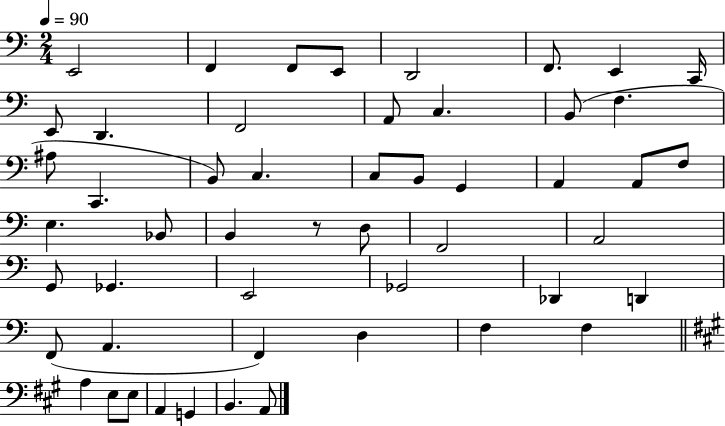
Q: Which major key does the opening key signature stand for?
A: C major